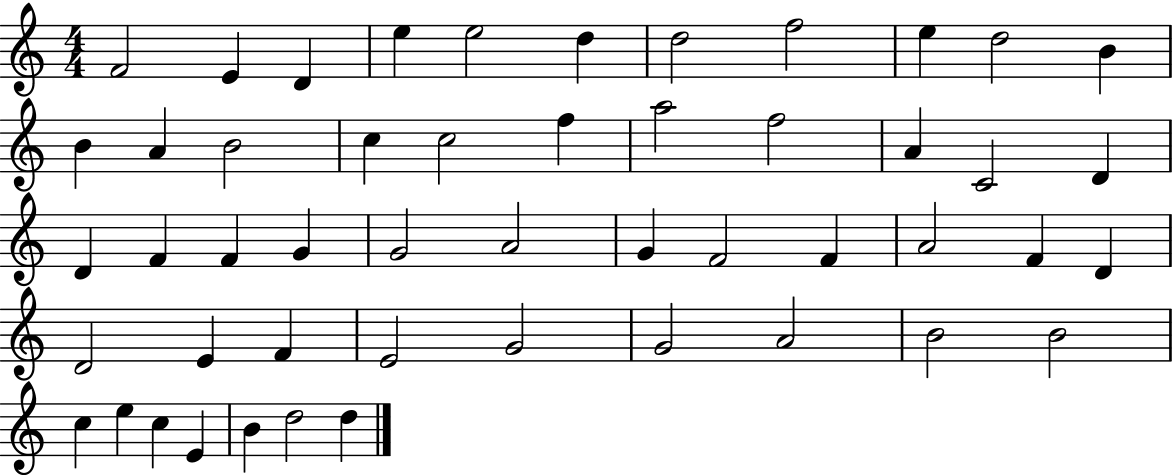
F4/h E4/q D4/q E5/q E5/h D5/q D5/h F5/h E5/q D5/h B4/q B4/q A4/q B4/h C5/q C5/h F5/q A5/h F5/h A4/q C4/h D4/q D4/q F4/q F4/q G4/q G4/h A4/h G4/q F4/h F4/q A4/h F4/q D4/q D4/h E4/q F4/q E4/h G4/h G4/h A4/h B4/h B4/h C5/q E5/q C5/q E4/q B4/q D5/h D5/q